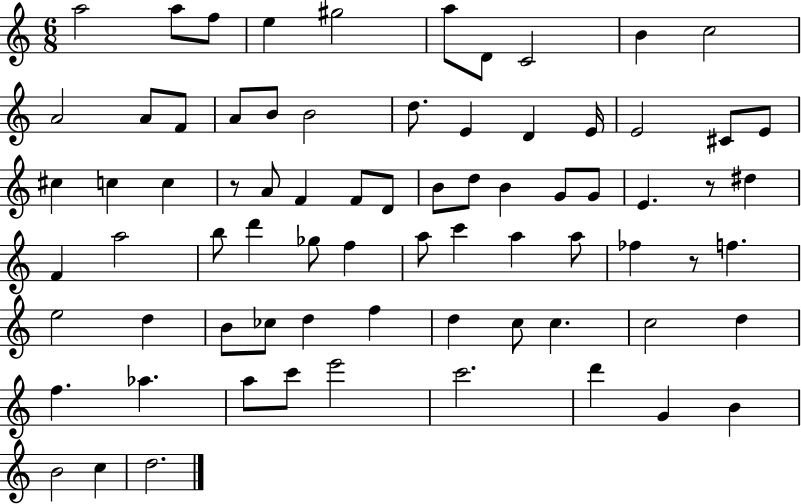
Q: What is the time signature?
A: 6/8